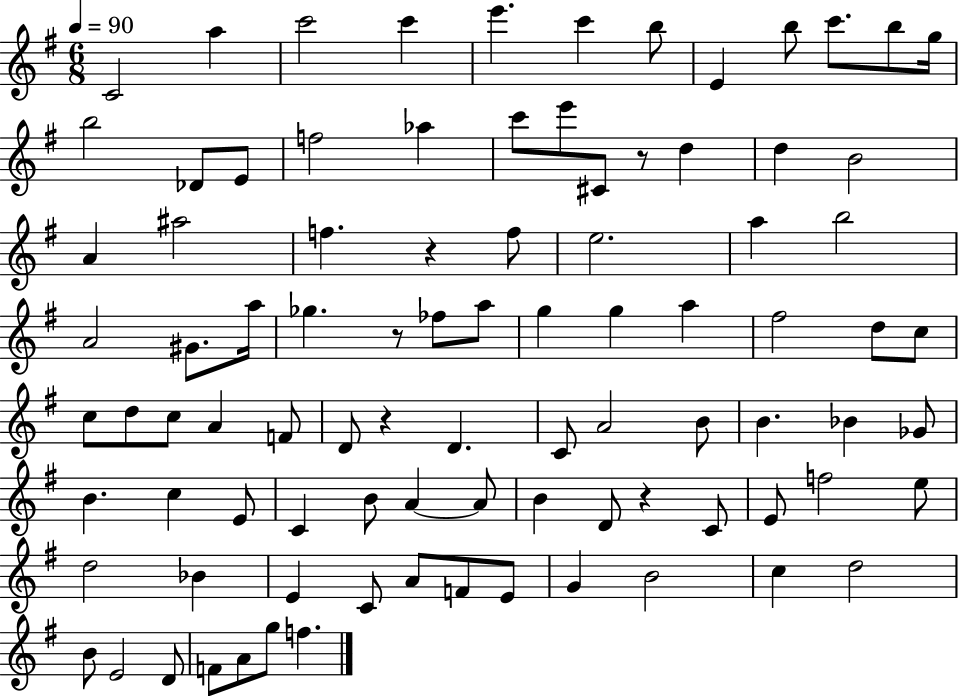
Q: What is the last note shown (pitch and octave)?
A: F5